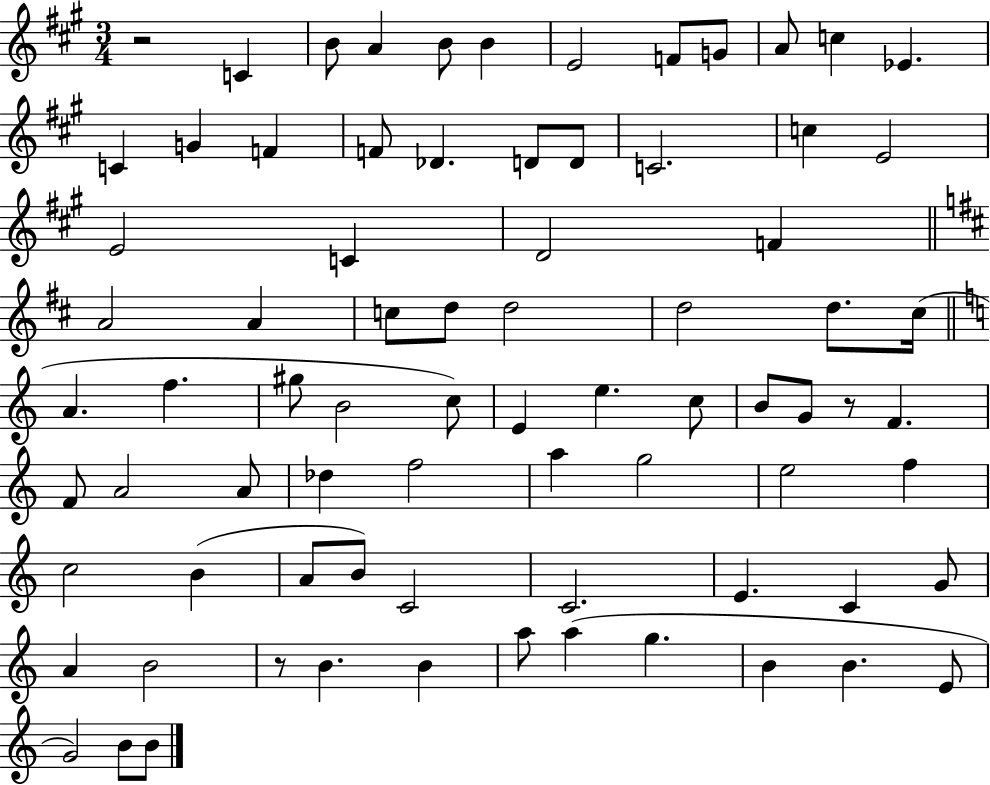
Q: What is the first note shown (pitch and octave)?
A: C4